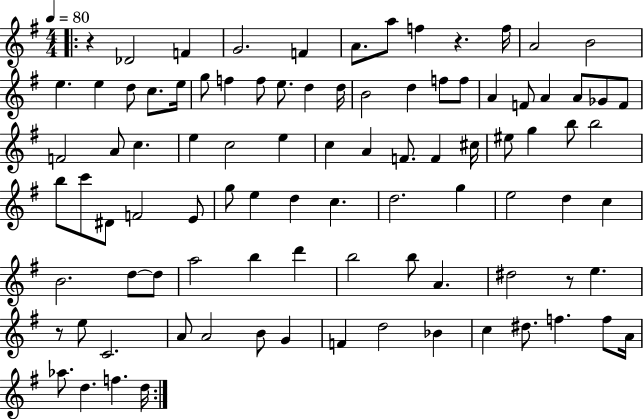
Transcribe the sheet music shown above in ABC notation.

X:1
T:
M:4/4
L:1/8
Q:1/4=80
K:G
|: z2 _D4 =F2 | G6 =F2 | A3/2 a =f2 z3 =f/2 | A4 B4 |
e3 e2 d c3/2 e/2 | g =f2 =f e3/2 d2 d/2 | B4 d2 =f =f | A2 =F A2 A _G =F |
=F4 A c3 | e2 c4 e2 | c2 A2 =F3/2 =F2 ^c/2 | ^e g2 b b4 |
b c' ^D =F4 E | g e2 d2 c3 | d6 g2 | e4 d2 c2 |
B6 d- d | a4 b2 d'2 | b4 b A3 | ^d4 z e3 |
z e C6 | A A4 B G2 | =F2 d4 _B2 | c2 ^d3/2 =f3 =f A/2 |
_a3/2 d3 =f3 d/2 :|